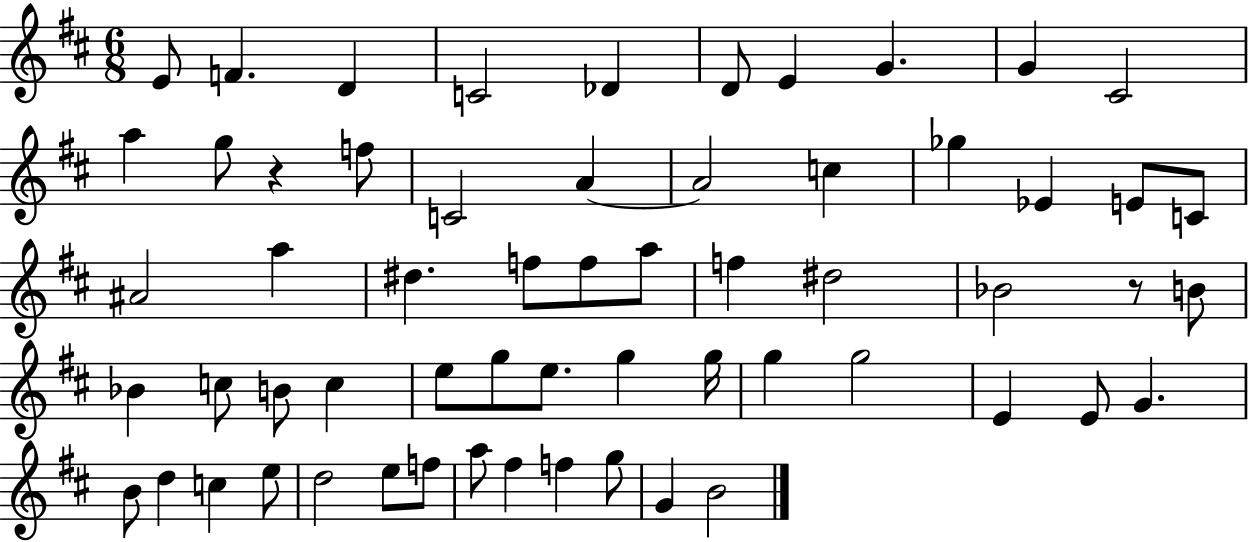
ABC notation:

X:1
T:
M:6/8
L:1/8
K:D
E =F3 D2 | =C4 _D2 | D E2 G3 | G2 C4 |
a2 g z2 =f | =C4 A2- | A4 =c2 | _g2 _E2 =E =C |
^A4 =a2 | ^d3 =f =f a | =f2 ^d4 | _B4 z =B |
_B2 =c =B =c2 | e g e3/2 g2 g/2 | g2 g4 | E2 E G3 |
B d2 =c2 e | d4 e =f | a f2 =f2 g | G2 B4 |]